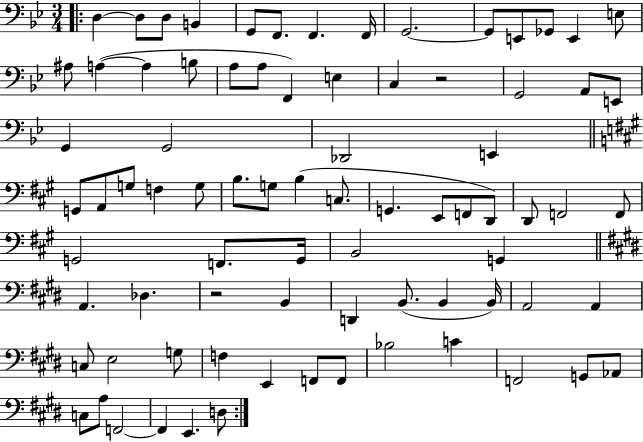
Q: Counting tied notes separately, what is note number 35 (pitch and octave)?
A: G3